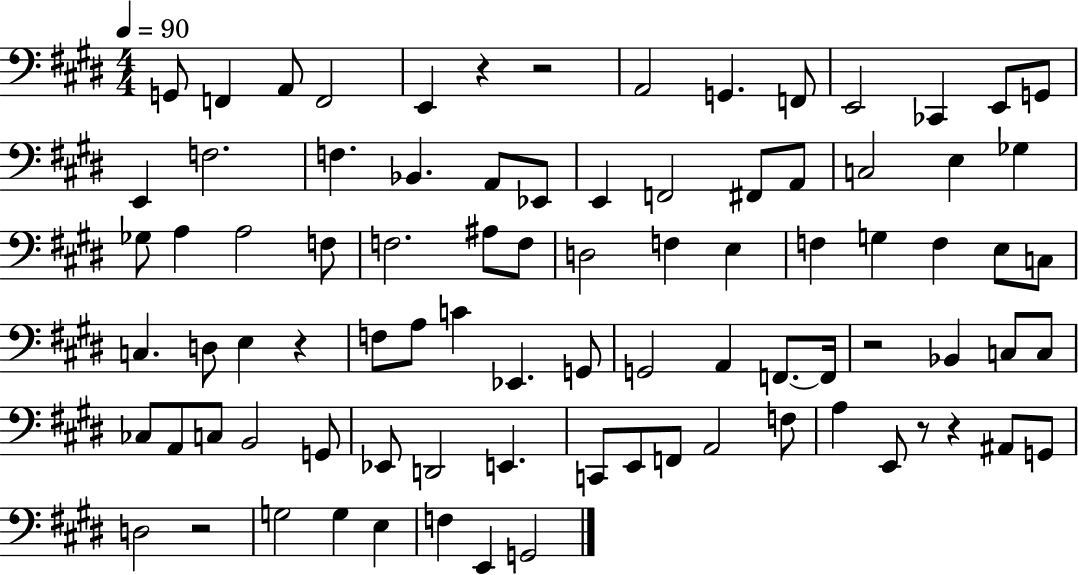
{
  \clef bass
  \numericTimeSignature
  \time 4/4
  \key e \major
  \tempo 4 = 90
  g,8 f,4 a,8 f,2 | e,4 r4 r2 | a,2 g,4. f,8 | e,2 ces,4 e,8 g,8 | \break e,4 f2. | f4. bes,4. a,8 ees,8 | e,4 f,2 fis,8 a,8 | c2 e4 ges4 | \break ges8 a4 a2 f8 | f2. ais8 f8 | d2 f4 e4 | f4 g4 f4 e8 c8 | \break c4. d8 e4 r4 | f8 a8 c'4 ees,4. g,8 | g,2 a,4 f,8.~ f,16 | r2 bes,4 c8 c8 | \break ces8 a,8 c8 b,2 g,8 | ees,8 d,2 e,4. | c,8 e,8 f,8 a,2 f8 | a4 e,8 r8 r4 ais,8 g,8 | \break d2 r2 | g2 g4 e4 | f4 e,4 g,2 | \bar "|."
}